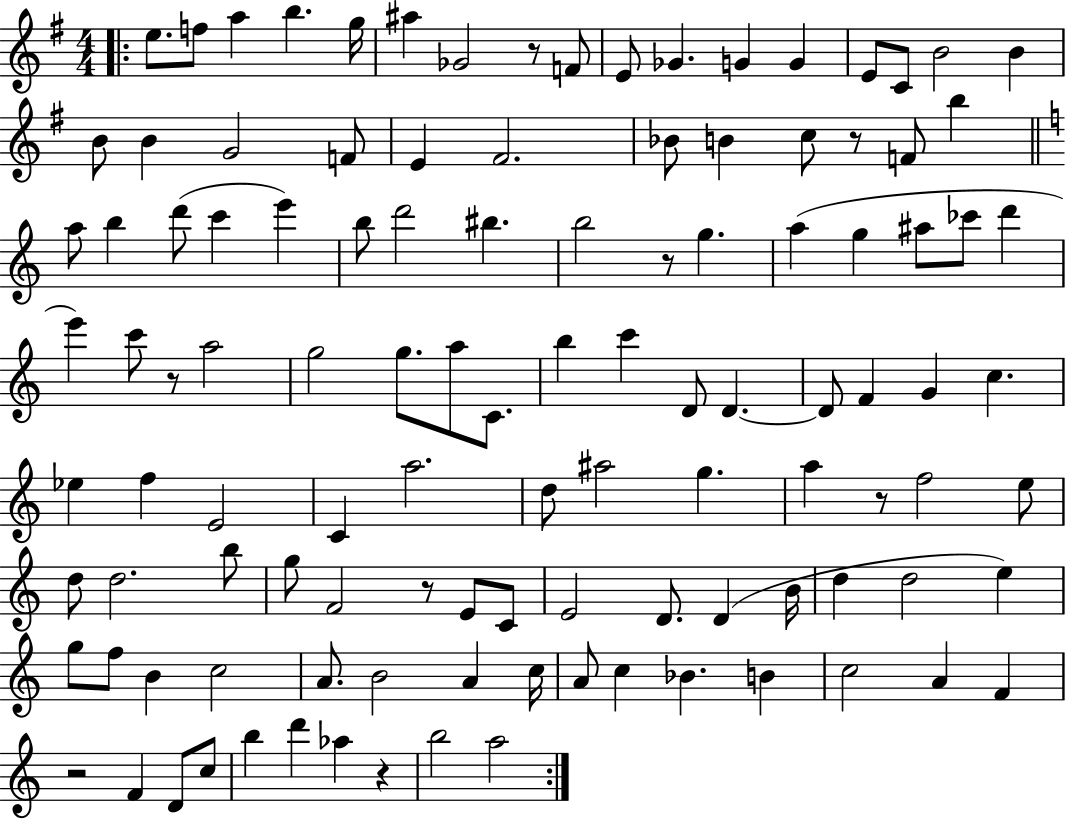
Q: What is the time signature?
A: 4/4